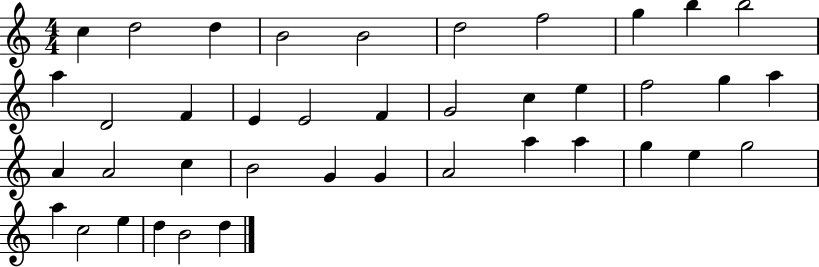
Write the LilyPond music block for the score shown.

{
  \clef treble
  \numericTimeSignature
  \time 4/4
  \key c \major
  c''4 d''2 d''4 | b'2 b'2 | d''2 f''2 | g''4 b''4 b''2 | \break a''4 d'2 f'4 | e'4 e'2 f'4 | g'2 c''4 e''4 | f''2 g''4 a''4 | \break a'4 a'2 c''4 | b'2 g'4 g'4 | a'2 a''4 a''4 | g''4 e''4 g''2 | \break a''4 c''2 e''4 | d''4 b'2 d''4 | \bar "|."
}